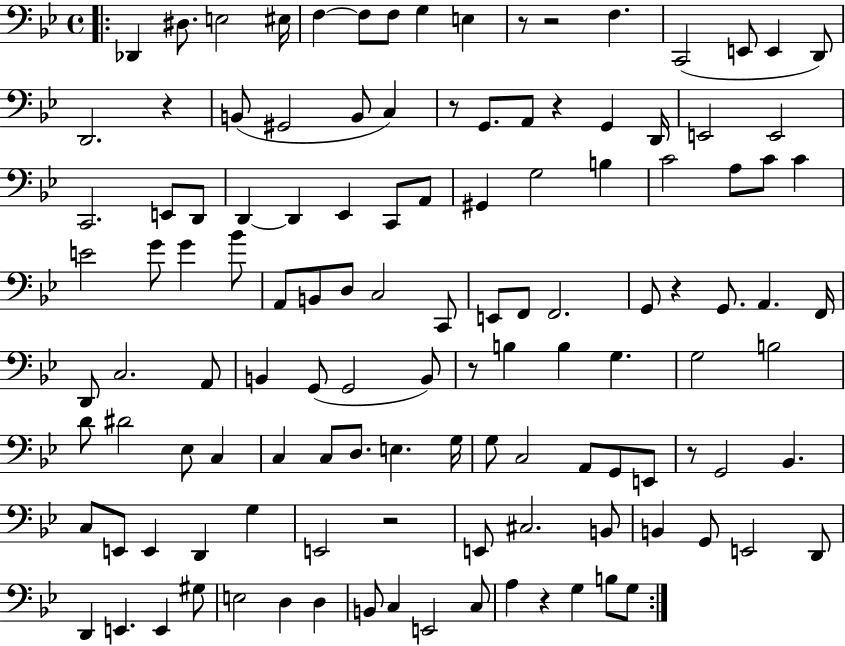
{
  \clef bass
  \time 4/4
  \defaultTimeSignature
  \key bes \major
  \repeat volta 2 { \bar ".|:" des,4 dis8. e2 eis16 | f4~ f8 f8 g4 e4 | r8 r2 f4. | c,2( e,8 e,4 d,8) | \break d,2. r4 | b,8( gis,2 b,8 c4) | r8 g,8. a,8 r4 g,4 d,16 | e,2 e,2 | \break c,2. e,8 d,8 | d,4~ d,4 ees,4 c,8 a,8 | gis,4 g2 b4 | c'2 a8 c'8 c'4 | \break e'2 g'8 g'4 bes'8 | a,8 b,8 d8 c2 c,8 | e,8 f,8 f,2. | g,8 r4 g,8. a,4. f,16 | \break d,8 c2. a,8 | b,4 g,8( g,2 b,8) | r8 b4 b4 g4. | g2 b2 | \break d'8 dis'2 ees8 c4 | c4 c8 d8. e4. g16 | g8 c2 a,8 g,8 e,8 | r8 g,2 bes,4. | \break c8 e,8 e,4 d,4 g4 | e,2 r2 | e,8 cis2. b,8 | b,4 g,8 e,2 d,8 | \break d,4 e,4. e,4 gis8 | e2 d4 d4 | b,8 c4 e,2 c8 | a4 r4 g4 b8 g8 | \break }
}